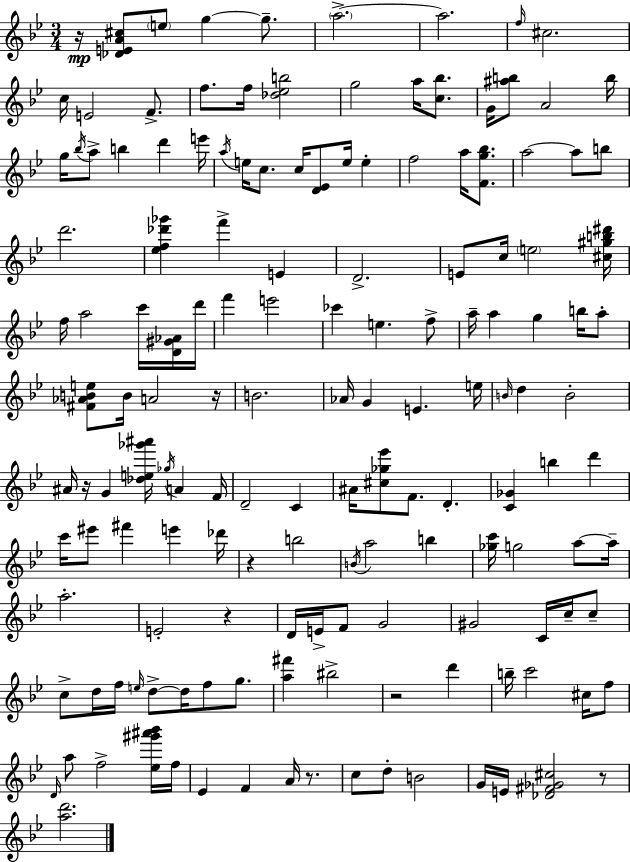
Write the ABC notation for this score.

X:1
T:
M:3/4
L:1/8
K:Gm
!mp!z/2 [_D=EA^c] =e g2- !tenuto!g3/2 | !accent!a6- | a6 | {f/2} ^c6 |
c/2 =E4 !accent!F3/2 | f3/2 f/2 [_de=b]4 | g4 a/2 [cb]3/2 | G/2 [^a=b] =A4 =b/2 |
g/2 {/b/2} !accent!a =b2 d'2 =e'/2 | {/a/2} =e/2 c3/2 c/2 [D_E] =e/2 .=e2 | f4 a/2 [Fgb]3/2 | a4- a =b |
d'6 | [ef_d'_g']2 !accent!f'2 =E2 | !accent!D6 | =E c/2 =e4 [^c^g=b^d']/2 |
f/2 a4 c'/2 [D^G_A]/2 d'/2 | f'2 =e'4 | _c'2 =e3 !accent!f | !tenuto!a/2 a2 g2 =b/2 .a |
[^F_A=B=e] =B/2 =A4 z/2 | =B6 | _A/2 G2 =E3 =e/2 | {=B/2} d2 .=B4 |
^A/2 z/2 G2 [_d=e_g'^a']/2 {/_g/2} =A2 F/2 | !tenuto!D4 C2 | ^A/2 [^c_ge'] F3/2 .D3 | [C_G]2 =b2 d'2 |
c'/2 ^e' ^f'2 =e'2 _d'/2 | z2 =b4 | {/=B/2} a4 =b2 | [_gc']/2 =g4 a- !tenuto!a/2 |
.a6 | .=E4 z2 | D/2 !accent!=E/2 F G4 | ^G4 C/2 !tenuto!c/2 !tenuto!c |
!accent!c d/2 f/2 {=e/2} !accent!d- d/2 f g3/2 | [a^f']2 !accent!^b4 | z4 d'2 | !tenuto!=b/2 c'4 ^c/2 f |
{D/2} a !accent!f4 [e^g'^a'b']/2 f/2 | E2 F2 A/2 z3/2 | c .d =B4 | G/2 =E/2 [_D^F_G^c]4 z |
[ad']6 |]